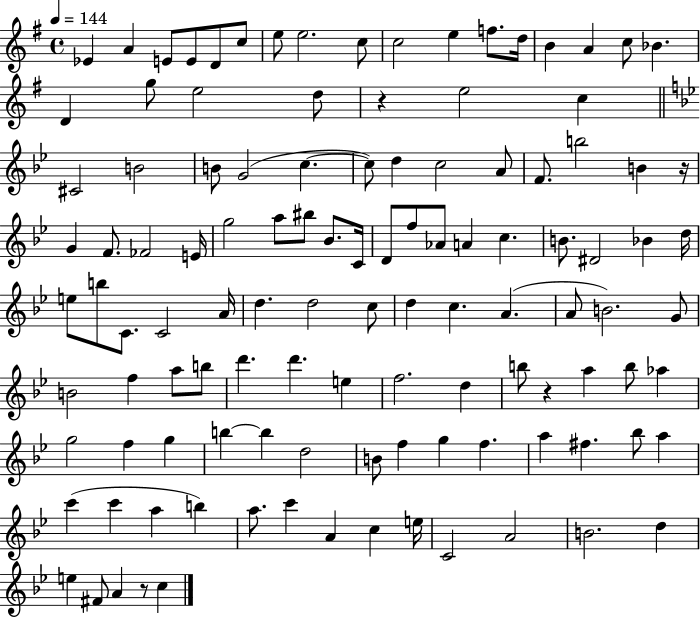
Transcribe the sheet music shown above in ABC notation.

X:1
T:
M:C
L:1/8
Q:1/4=144
K:G
_E2 A2 =E =E D c | e e6 c | c4 e2 =f3/2 d/2 | B2 A2 c _B3 |
D2 g e4 d | z2 e4 c2 ||
K:Gm
^C4 =B4 | =B (G4 c3- | c) d2 c4 A | F3/2 =b4 =B2 z/2 |
G2 F3/2 _F4 =E/2 | g4 a ^b _B3/2 C/2 | D f _A =A2 c3 | =B3/2 ^D4 _B2 =d/2 |
=e =b C3/2 C4 A/2 | d3 d4 c | d2 c3 (A3 | A =B6) G |
=B4 f2 a =b | d'3 d'3 =e2 | f6 d2 | =b z2 a2 =b _a2 |
g4 f2 g2 | =b2- =b2 d4 | =B f2 g2 f3 | a2 ^f3 b a2 |
(c'2 c'2 a2 =b2) | a3/2 c'2 A2 c2 =e/2 | C4 A4 | =B6 d2 |
=e2 ^F A2 z c2 |]